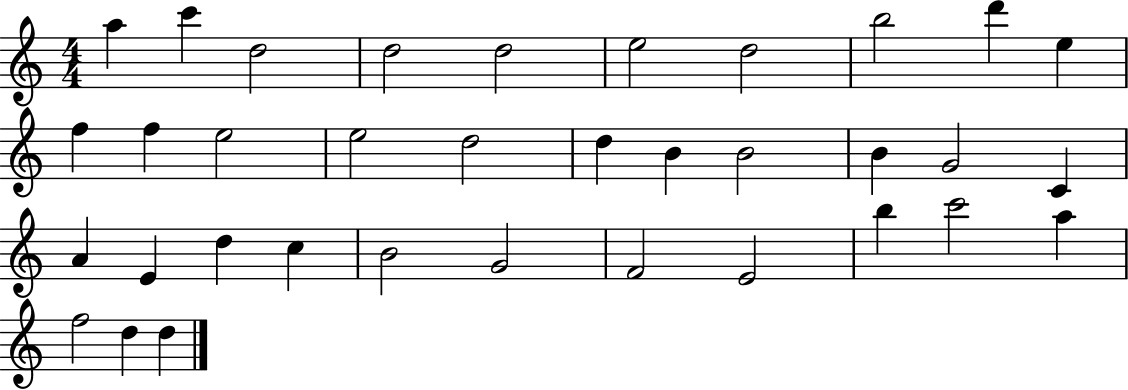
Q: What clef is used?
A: treble